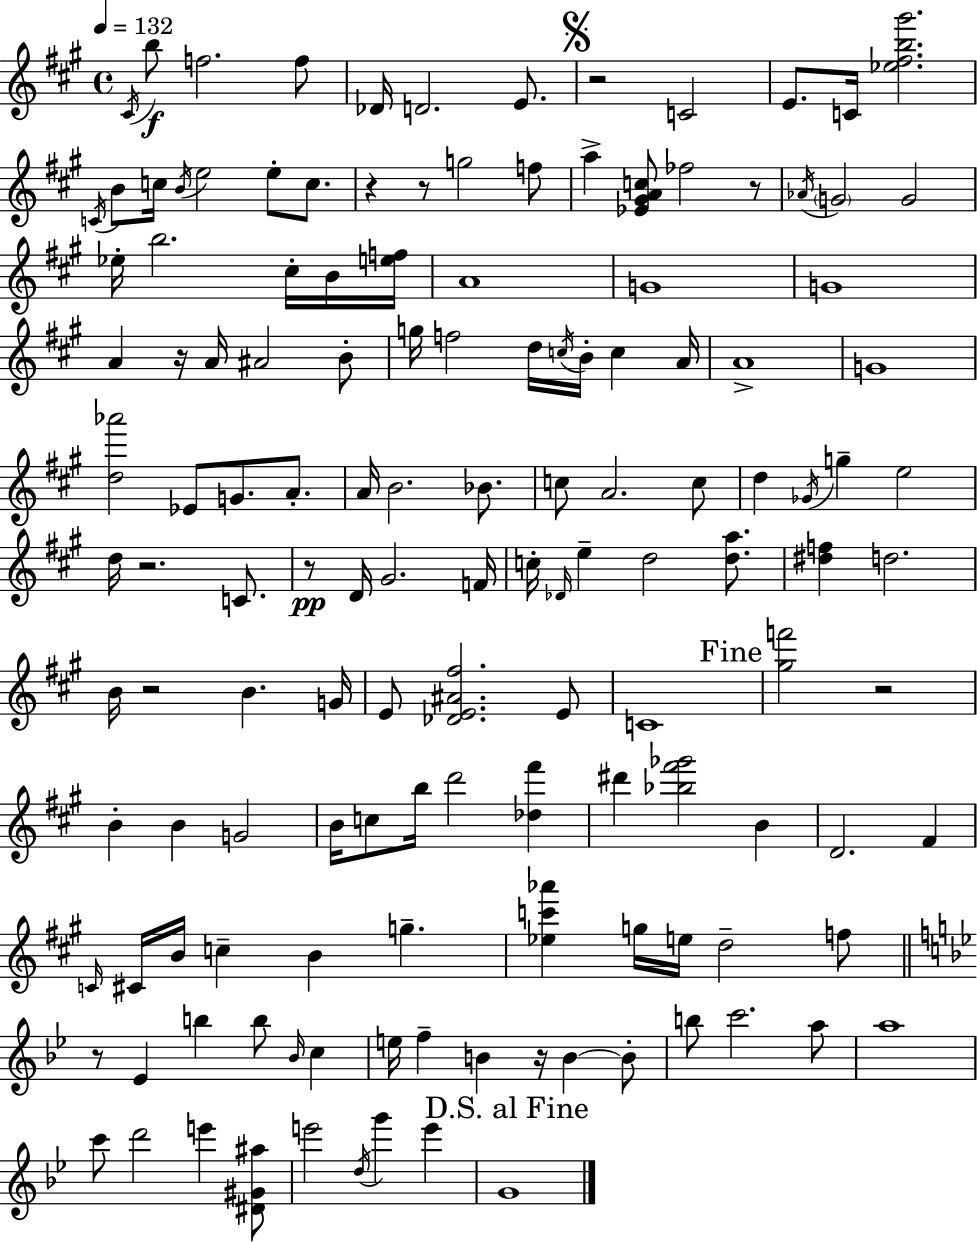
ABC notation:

X:1
T:
M:C
L:1/8
Q:1/4=132
K:A
{/C/2} !f!b =f6 =f | _D/2 =D6 E3/2 !segno!| z4 =C4 | E3/2 =C/2 [_efbg']6 |
{/=C/2} B =c/2 {/B/2} e4 .e =c3/2 | z2 z =g4 =f | !accent!a2 [_EGA=c] _f4 z | {/_A/2} =G4 =G4 |
._e/2 b6 .c/2 B/2 [=e=f]/2 | A8 | =G8 | =G8 |
A2 z/2 A/2 ^A4 .B | =g/2 =f4 d/2 {/=c/2} .B/2 =c2 A/2 | !accent!A8 | =G8 |
[d_a']4 _E =G3/2 .=A3/2 | A/2 B6 _B3/2 | =c A6 =c | d2 {/_G/2} !tenuto!=g2 e4 |
d/2 z6 =C3/2 | !pp!z D/2 G6 =F/2 | .=c/2 {_D/2} !tenuto!e2 =d4 [=da]3/2 | [^d=f]2 =d6 |
B/2 z4 B3 =G/2 | E [_DE^Af]6 E | =C8 "^Fine"| [g=f']4 z4 |
.B2 B2 =G4 | B/2 =c b/2 d'4 [_df']2 | ^d'2 [_bf'_g']4 =B2 | D6 F2 |
{=C/2} ^C/2 B/2 !tenuto!=c2 B2 !tenuto!=g3 | [_e=c'_a']2 =g/2 =e/2 !tenuto!d4 =f ||
K:Bb
z E2 =b2 =b {_B/2} c2 | =e/2 !tenuto!f2 =B2 z/2 =B2- .=B | =b c'6 a | a8 |
c' d'4 =e'2 [^D^G^a] | =e'4 {/d/2} g'2 =e'2 | G8 "^D.S. al Fine"|]